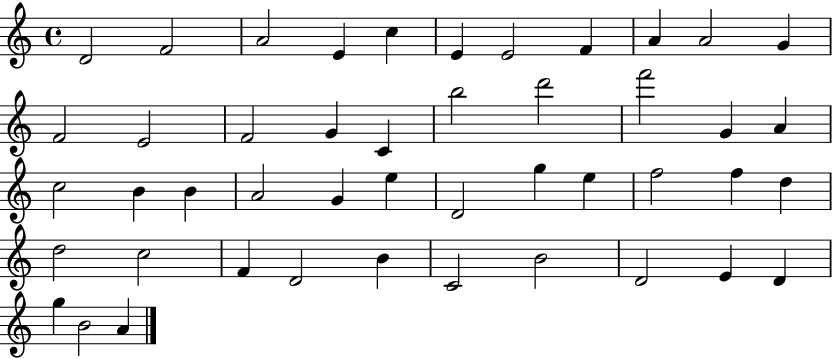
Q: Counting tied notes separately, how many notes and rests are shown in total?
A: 46